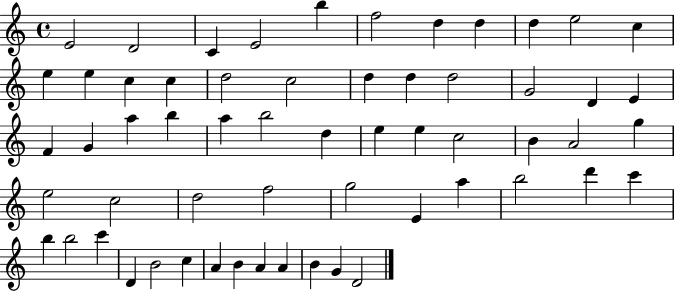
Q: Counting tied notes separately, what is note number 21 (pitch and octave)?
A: G4